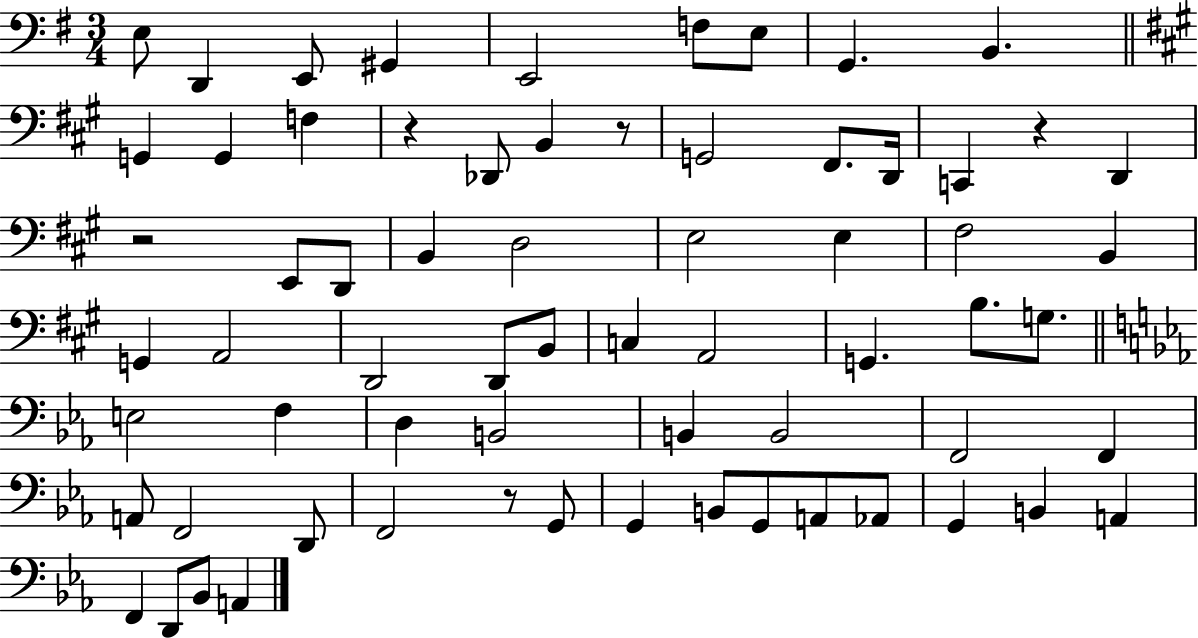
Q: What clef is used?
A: bass